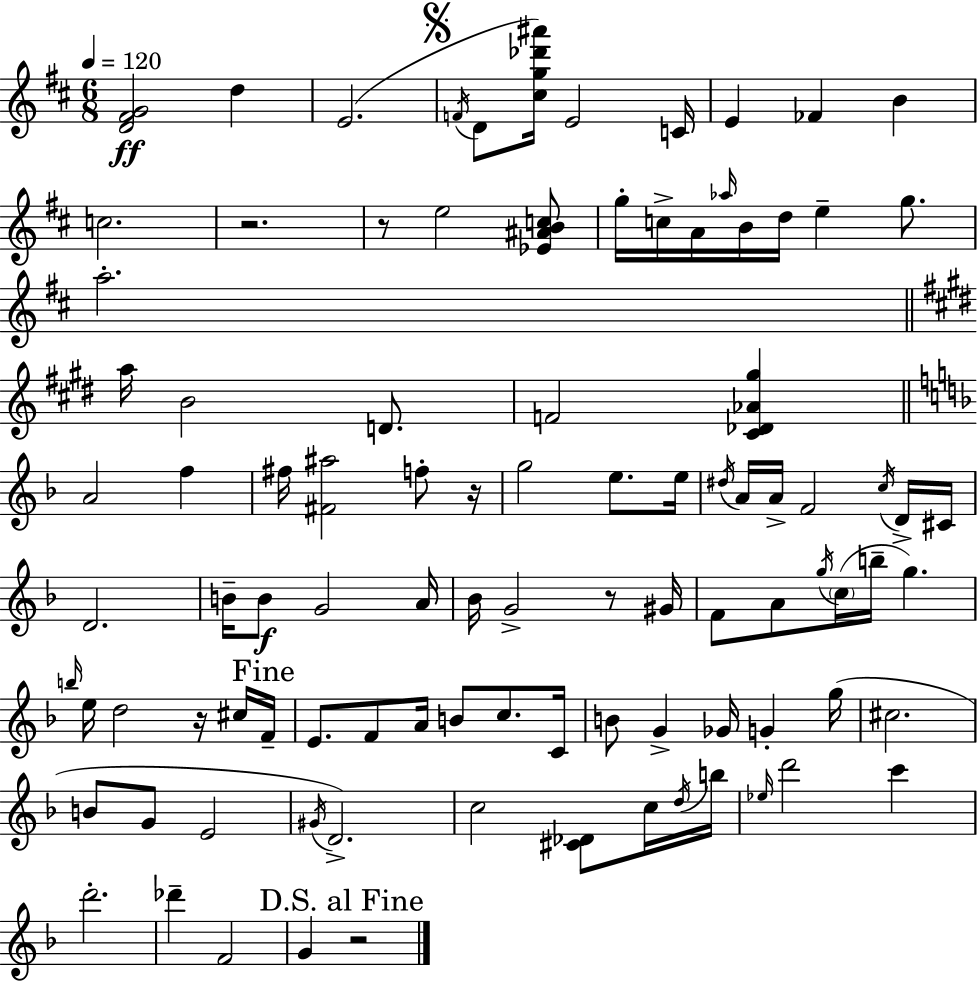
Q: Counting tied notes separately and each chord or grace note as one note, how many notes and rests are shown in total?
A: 97